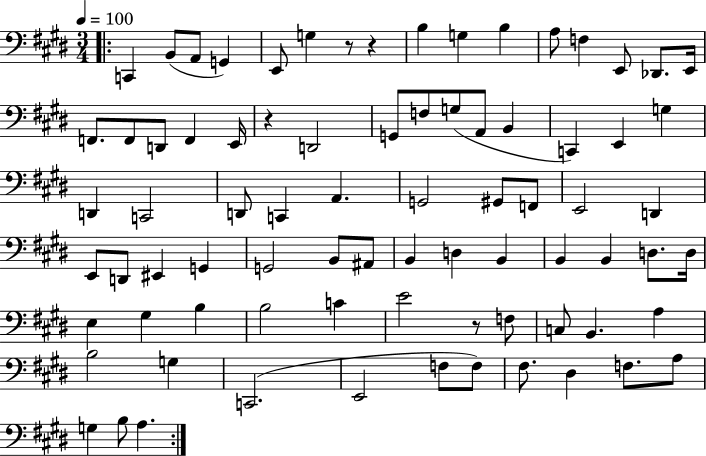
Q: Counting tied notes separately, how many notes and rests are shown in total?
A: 79